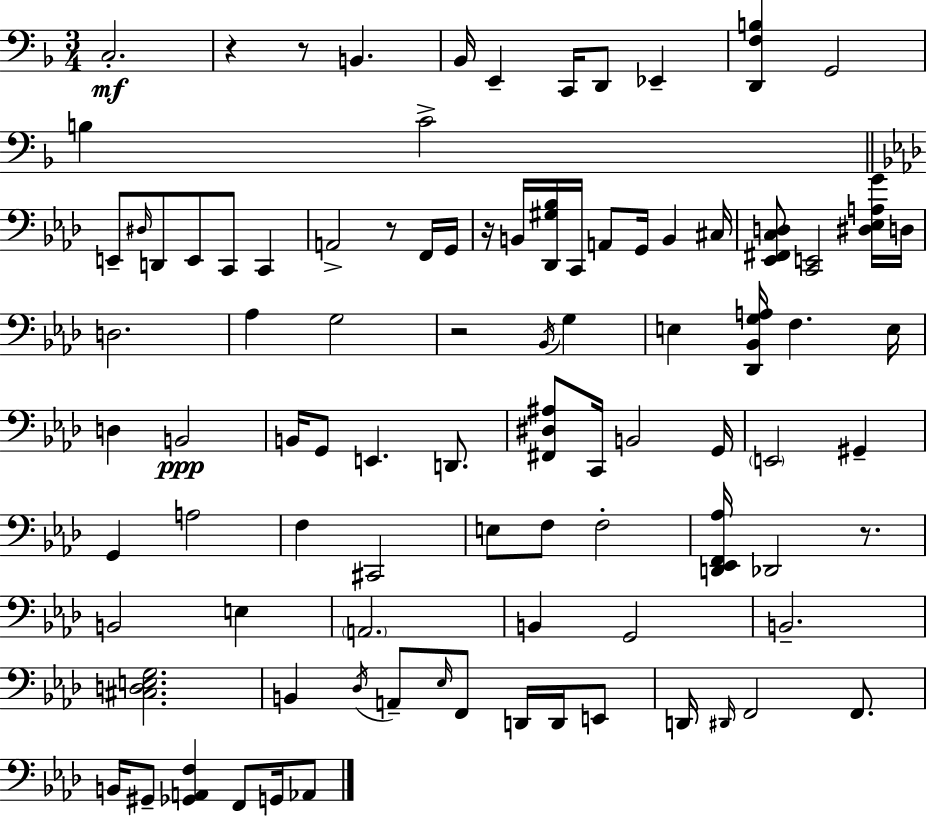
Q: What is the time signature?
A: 3/4